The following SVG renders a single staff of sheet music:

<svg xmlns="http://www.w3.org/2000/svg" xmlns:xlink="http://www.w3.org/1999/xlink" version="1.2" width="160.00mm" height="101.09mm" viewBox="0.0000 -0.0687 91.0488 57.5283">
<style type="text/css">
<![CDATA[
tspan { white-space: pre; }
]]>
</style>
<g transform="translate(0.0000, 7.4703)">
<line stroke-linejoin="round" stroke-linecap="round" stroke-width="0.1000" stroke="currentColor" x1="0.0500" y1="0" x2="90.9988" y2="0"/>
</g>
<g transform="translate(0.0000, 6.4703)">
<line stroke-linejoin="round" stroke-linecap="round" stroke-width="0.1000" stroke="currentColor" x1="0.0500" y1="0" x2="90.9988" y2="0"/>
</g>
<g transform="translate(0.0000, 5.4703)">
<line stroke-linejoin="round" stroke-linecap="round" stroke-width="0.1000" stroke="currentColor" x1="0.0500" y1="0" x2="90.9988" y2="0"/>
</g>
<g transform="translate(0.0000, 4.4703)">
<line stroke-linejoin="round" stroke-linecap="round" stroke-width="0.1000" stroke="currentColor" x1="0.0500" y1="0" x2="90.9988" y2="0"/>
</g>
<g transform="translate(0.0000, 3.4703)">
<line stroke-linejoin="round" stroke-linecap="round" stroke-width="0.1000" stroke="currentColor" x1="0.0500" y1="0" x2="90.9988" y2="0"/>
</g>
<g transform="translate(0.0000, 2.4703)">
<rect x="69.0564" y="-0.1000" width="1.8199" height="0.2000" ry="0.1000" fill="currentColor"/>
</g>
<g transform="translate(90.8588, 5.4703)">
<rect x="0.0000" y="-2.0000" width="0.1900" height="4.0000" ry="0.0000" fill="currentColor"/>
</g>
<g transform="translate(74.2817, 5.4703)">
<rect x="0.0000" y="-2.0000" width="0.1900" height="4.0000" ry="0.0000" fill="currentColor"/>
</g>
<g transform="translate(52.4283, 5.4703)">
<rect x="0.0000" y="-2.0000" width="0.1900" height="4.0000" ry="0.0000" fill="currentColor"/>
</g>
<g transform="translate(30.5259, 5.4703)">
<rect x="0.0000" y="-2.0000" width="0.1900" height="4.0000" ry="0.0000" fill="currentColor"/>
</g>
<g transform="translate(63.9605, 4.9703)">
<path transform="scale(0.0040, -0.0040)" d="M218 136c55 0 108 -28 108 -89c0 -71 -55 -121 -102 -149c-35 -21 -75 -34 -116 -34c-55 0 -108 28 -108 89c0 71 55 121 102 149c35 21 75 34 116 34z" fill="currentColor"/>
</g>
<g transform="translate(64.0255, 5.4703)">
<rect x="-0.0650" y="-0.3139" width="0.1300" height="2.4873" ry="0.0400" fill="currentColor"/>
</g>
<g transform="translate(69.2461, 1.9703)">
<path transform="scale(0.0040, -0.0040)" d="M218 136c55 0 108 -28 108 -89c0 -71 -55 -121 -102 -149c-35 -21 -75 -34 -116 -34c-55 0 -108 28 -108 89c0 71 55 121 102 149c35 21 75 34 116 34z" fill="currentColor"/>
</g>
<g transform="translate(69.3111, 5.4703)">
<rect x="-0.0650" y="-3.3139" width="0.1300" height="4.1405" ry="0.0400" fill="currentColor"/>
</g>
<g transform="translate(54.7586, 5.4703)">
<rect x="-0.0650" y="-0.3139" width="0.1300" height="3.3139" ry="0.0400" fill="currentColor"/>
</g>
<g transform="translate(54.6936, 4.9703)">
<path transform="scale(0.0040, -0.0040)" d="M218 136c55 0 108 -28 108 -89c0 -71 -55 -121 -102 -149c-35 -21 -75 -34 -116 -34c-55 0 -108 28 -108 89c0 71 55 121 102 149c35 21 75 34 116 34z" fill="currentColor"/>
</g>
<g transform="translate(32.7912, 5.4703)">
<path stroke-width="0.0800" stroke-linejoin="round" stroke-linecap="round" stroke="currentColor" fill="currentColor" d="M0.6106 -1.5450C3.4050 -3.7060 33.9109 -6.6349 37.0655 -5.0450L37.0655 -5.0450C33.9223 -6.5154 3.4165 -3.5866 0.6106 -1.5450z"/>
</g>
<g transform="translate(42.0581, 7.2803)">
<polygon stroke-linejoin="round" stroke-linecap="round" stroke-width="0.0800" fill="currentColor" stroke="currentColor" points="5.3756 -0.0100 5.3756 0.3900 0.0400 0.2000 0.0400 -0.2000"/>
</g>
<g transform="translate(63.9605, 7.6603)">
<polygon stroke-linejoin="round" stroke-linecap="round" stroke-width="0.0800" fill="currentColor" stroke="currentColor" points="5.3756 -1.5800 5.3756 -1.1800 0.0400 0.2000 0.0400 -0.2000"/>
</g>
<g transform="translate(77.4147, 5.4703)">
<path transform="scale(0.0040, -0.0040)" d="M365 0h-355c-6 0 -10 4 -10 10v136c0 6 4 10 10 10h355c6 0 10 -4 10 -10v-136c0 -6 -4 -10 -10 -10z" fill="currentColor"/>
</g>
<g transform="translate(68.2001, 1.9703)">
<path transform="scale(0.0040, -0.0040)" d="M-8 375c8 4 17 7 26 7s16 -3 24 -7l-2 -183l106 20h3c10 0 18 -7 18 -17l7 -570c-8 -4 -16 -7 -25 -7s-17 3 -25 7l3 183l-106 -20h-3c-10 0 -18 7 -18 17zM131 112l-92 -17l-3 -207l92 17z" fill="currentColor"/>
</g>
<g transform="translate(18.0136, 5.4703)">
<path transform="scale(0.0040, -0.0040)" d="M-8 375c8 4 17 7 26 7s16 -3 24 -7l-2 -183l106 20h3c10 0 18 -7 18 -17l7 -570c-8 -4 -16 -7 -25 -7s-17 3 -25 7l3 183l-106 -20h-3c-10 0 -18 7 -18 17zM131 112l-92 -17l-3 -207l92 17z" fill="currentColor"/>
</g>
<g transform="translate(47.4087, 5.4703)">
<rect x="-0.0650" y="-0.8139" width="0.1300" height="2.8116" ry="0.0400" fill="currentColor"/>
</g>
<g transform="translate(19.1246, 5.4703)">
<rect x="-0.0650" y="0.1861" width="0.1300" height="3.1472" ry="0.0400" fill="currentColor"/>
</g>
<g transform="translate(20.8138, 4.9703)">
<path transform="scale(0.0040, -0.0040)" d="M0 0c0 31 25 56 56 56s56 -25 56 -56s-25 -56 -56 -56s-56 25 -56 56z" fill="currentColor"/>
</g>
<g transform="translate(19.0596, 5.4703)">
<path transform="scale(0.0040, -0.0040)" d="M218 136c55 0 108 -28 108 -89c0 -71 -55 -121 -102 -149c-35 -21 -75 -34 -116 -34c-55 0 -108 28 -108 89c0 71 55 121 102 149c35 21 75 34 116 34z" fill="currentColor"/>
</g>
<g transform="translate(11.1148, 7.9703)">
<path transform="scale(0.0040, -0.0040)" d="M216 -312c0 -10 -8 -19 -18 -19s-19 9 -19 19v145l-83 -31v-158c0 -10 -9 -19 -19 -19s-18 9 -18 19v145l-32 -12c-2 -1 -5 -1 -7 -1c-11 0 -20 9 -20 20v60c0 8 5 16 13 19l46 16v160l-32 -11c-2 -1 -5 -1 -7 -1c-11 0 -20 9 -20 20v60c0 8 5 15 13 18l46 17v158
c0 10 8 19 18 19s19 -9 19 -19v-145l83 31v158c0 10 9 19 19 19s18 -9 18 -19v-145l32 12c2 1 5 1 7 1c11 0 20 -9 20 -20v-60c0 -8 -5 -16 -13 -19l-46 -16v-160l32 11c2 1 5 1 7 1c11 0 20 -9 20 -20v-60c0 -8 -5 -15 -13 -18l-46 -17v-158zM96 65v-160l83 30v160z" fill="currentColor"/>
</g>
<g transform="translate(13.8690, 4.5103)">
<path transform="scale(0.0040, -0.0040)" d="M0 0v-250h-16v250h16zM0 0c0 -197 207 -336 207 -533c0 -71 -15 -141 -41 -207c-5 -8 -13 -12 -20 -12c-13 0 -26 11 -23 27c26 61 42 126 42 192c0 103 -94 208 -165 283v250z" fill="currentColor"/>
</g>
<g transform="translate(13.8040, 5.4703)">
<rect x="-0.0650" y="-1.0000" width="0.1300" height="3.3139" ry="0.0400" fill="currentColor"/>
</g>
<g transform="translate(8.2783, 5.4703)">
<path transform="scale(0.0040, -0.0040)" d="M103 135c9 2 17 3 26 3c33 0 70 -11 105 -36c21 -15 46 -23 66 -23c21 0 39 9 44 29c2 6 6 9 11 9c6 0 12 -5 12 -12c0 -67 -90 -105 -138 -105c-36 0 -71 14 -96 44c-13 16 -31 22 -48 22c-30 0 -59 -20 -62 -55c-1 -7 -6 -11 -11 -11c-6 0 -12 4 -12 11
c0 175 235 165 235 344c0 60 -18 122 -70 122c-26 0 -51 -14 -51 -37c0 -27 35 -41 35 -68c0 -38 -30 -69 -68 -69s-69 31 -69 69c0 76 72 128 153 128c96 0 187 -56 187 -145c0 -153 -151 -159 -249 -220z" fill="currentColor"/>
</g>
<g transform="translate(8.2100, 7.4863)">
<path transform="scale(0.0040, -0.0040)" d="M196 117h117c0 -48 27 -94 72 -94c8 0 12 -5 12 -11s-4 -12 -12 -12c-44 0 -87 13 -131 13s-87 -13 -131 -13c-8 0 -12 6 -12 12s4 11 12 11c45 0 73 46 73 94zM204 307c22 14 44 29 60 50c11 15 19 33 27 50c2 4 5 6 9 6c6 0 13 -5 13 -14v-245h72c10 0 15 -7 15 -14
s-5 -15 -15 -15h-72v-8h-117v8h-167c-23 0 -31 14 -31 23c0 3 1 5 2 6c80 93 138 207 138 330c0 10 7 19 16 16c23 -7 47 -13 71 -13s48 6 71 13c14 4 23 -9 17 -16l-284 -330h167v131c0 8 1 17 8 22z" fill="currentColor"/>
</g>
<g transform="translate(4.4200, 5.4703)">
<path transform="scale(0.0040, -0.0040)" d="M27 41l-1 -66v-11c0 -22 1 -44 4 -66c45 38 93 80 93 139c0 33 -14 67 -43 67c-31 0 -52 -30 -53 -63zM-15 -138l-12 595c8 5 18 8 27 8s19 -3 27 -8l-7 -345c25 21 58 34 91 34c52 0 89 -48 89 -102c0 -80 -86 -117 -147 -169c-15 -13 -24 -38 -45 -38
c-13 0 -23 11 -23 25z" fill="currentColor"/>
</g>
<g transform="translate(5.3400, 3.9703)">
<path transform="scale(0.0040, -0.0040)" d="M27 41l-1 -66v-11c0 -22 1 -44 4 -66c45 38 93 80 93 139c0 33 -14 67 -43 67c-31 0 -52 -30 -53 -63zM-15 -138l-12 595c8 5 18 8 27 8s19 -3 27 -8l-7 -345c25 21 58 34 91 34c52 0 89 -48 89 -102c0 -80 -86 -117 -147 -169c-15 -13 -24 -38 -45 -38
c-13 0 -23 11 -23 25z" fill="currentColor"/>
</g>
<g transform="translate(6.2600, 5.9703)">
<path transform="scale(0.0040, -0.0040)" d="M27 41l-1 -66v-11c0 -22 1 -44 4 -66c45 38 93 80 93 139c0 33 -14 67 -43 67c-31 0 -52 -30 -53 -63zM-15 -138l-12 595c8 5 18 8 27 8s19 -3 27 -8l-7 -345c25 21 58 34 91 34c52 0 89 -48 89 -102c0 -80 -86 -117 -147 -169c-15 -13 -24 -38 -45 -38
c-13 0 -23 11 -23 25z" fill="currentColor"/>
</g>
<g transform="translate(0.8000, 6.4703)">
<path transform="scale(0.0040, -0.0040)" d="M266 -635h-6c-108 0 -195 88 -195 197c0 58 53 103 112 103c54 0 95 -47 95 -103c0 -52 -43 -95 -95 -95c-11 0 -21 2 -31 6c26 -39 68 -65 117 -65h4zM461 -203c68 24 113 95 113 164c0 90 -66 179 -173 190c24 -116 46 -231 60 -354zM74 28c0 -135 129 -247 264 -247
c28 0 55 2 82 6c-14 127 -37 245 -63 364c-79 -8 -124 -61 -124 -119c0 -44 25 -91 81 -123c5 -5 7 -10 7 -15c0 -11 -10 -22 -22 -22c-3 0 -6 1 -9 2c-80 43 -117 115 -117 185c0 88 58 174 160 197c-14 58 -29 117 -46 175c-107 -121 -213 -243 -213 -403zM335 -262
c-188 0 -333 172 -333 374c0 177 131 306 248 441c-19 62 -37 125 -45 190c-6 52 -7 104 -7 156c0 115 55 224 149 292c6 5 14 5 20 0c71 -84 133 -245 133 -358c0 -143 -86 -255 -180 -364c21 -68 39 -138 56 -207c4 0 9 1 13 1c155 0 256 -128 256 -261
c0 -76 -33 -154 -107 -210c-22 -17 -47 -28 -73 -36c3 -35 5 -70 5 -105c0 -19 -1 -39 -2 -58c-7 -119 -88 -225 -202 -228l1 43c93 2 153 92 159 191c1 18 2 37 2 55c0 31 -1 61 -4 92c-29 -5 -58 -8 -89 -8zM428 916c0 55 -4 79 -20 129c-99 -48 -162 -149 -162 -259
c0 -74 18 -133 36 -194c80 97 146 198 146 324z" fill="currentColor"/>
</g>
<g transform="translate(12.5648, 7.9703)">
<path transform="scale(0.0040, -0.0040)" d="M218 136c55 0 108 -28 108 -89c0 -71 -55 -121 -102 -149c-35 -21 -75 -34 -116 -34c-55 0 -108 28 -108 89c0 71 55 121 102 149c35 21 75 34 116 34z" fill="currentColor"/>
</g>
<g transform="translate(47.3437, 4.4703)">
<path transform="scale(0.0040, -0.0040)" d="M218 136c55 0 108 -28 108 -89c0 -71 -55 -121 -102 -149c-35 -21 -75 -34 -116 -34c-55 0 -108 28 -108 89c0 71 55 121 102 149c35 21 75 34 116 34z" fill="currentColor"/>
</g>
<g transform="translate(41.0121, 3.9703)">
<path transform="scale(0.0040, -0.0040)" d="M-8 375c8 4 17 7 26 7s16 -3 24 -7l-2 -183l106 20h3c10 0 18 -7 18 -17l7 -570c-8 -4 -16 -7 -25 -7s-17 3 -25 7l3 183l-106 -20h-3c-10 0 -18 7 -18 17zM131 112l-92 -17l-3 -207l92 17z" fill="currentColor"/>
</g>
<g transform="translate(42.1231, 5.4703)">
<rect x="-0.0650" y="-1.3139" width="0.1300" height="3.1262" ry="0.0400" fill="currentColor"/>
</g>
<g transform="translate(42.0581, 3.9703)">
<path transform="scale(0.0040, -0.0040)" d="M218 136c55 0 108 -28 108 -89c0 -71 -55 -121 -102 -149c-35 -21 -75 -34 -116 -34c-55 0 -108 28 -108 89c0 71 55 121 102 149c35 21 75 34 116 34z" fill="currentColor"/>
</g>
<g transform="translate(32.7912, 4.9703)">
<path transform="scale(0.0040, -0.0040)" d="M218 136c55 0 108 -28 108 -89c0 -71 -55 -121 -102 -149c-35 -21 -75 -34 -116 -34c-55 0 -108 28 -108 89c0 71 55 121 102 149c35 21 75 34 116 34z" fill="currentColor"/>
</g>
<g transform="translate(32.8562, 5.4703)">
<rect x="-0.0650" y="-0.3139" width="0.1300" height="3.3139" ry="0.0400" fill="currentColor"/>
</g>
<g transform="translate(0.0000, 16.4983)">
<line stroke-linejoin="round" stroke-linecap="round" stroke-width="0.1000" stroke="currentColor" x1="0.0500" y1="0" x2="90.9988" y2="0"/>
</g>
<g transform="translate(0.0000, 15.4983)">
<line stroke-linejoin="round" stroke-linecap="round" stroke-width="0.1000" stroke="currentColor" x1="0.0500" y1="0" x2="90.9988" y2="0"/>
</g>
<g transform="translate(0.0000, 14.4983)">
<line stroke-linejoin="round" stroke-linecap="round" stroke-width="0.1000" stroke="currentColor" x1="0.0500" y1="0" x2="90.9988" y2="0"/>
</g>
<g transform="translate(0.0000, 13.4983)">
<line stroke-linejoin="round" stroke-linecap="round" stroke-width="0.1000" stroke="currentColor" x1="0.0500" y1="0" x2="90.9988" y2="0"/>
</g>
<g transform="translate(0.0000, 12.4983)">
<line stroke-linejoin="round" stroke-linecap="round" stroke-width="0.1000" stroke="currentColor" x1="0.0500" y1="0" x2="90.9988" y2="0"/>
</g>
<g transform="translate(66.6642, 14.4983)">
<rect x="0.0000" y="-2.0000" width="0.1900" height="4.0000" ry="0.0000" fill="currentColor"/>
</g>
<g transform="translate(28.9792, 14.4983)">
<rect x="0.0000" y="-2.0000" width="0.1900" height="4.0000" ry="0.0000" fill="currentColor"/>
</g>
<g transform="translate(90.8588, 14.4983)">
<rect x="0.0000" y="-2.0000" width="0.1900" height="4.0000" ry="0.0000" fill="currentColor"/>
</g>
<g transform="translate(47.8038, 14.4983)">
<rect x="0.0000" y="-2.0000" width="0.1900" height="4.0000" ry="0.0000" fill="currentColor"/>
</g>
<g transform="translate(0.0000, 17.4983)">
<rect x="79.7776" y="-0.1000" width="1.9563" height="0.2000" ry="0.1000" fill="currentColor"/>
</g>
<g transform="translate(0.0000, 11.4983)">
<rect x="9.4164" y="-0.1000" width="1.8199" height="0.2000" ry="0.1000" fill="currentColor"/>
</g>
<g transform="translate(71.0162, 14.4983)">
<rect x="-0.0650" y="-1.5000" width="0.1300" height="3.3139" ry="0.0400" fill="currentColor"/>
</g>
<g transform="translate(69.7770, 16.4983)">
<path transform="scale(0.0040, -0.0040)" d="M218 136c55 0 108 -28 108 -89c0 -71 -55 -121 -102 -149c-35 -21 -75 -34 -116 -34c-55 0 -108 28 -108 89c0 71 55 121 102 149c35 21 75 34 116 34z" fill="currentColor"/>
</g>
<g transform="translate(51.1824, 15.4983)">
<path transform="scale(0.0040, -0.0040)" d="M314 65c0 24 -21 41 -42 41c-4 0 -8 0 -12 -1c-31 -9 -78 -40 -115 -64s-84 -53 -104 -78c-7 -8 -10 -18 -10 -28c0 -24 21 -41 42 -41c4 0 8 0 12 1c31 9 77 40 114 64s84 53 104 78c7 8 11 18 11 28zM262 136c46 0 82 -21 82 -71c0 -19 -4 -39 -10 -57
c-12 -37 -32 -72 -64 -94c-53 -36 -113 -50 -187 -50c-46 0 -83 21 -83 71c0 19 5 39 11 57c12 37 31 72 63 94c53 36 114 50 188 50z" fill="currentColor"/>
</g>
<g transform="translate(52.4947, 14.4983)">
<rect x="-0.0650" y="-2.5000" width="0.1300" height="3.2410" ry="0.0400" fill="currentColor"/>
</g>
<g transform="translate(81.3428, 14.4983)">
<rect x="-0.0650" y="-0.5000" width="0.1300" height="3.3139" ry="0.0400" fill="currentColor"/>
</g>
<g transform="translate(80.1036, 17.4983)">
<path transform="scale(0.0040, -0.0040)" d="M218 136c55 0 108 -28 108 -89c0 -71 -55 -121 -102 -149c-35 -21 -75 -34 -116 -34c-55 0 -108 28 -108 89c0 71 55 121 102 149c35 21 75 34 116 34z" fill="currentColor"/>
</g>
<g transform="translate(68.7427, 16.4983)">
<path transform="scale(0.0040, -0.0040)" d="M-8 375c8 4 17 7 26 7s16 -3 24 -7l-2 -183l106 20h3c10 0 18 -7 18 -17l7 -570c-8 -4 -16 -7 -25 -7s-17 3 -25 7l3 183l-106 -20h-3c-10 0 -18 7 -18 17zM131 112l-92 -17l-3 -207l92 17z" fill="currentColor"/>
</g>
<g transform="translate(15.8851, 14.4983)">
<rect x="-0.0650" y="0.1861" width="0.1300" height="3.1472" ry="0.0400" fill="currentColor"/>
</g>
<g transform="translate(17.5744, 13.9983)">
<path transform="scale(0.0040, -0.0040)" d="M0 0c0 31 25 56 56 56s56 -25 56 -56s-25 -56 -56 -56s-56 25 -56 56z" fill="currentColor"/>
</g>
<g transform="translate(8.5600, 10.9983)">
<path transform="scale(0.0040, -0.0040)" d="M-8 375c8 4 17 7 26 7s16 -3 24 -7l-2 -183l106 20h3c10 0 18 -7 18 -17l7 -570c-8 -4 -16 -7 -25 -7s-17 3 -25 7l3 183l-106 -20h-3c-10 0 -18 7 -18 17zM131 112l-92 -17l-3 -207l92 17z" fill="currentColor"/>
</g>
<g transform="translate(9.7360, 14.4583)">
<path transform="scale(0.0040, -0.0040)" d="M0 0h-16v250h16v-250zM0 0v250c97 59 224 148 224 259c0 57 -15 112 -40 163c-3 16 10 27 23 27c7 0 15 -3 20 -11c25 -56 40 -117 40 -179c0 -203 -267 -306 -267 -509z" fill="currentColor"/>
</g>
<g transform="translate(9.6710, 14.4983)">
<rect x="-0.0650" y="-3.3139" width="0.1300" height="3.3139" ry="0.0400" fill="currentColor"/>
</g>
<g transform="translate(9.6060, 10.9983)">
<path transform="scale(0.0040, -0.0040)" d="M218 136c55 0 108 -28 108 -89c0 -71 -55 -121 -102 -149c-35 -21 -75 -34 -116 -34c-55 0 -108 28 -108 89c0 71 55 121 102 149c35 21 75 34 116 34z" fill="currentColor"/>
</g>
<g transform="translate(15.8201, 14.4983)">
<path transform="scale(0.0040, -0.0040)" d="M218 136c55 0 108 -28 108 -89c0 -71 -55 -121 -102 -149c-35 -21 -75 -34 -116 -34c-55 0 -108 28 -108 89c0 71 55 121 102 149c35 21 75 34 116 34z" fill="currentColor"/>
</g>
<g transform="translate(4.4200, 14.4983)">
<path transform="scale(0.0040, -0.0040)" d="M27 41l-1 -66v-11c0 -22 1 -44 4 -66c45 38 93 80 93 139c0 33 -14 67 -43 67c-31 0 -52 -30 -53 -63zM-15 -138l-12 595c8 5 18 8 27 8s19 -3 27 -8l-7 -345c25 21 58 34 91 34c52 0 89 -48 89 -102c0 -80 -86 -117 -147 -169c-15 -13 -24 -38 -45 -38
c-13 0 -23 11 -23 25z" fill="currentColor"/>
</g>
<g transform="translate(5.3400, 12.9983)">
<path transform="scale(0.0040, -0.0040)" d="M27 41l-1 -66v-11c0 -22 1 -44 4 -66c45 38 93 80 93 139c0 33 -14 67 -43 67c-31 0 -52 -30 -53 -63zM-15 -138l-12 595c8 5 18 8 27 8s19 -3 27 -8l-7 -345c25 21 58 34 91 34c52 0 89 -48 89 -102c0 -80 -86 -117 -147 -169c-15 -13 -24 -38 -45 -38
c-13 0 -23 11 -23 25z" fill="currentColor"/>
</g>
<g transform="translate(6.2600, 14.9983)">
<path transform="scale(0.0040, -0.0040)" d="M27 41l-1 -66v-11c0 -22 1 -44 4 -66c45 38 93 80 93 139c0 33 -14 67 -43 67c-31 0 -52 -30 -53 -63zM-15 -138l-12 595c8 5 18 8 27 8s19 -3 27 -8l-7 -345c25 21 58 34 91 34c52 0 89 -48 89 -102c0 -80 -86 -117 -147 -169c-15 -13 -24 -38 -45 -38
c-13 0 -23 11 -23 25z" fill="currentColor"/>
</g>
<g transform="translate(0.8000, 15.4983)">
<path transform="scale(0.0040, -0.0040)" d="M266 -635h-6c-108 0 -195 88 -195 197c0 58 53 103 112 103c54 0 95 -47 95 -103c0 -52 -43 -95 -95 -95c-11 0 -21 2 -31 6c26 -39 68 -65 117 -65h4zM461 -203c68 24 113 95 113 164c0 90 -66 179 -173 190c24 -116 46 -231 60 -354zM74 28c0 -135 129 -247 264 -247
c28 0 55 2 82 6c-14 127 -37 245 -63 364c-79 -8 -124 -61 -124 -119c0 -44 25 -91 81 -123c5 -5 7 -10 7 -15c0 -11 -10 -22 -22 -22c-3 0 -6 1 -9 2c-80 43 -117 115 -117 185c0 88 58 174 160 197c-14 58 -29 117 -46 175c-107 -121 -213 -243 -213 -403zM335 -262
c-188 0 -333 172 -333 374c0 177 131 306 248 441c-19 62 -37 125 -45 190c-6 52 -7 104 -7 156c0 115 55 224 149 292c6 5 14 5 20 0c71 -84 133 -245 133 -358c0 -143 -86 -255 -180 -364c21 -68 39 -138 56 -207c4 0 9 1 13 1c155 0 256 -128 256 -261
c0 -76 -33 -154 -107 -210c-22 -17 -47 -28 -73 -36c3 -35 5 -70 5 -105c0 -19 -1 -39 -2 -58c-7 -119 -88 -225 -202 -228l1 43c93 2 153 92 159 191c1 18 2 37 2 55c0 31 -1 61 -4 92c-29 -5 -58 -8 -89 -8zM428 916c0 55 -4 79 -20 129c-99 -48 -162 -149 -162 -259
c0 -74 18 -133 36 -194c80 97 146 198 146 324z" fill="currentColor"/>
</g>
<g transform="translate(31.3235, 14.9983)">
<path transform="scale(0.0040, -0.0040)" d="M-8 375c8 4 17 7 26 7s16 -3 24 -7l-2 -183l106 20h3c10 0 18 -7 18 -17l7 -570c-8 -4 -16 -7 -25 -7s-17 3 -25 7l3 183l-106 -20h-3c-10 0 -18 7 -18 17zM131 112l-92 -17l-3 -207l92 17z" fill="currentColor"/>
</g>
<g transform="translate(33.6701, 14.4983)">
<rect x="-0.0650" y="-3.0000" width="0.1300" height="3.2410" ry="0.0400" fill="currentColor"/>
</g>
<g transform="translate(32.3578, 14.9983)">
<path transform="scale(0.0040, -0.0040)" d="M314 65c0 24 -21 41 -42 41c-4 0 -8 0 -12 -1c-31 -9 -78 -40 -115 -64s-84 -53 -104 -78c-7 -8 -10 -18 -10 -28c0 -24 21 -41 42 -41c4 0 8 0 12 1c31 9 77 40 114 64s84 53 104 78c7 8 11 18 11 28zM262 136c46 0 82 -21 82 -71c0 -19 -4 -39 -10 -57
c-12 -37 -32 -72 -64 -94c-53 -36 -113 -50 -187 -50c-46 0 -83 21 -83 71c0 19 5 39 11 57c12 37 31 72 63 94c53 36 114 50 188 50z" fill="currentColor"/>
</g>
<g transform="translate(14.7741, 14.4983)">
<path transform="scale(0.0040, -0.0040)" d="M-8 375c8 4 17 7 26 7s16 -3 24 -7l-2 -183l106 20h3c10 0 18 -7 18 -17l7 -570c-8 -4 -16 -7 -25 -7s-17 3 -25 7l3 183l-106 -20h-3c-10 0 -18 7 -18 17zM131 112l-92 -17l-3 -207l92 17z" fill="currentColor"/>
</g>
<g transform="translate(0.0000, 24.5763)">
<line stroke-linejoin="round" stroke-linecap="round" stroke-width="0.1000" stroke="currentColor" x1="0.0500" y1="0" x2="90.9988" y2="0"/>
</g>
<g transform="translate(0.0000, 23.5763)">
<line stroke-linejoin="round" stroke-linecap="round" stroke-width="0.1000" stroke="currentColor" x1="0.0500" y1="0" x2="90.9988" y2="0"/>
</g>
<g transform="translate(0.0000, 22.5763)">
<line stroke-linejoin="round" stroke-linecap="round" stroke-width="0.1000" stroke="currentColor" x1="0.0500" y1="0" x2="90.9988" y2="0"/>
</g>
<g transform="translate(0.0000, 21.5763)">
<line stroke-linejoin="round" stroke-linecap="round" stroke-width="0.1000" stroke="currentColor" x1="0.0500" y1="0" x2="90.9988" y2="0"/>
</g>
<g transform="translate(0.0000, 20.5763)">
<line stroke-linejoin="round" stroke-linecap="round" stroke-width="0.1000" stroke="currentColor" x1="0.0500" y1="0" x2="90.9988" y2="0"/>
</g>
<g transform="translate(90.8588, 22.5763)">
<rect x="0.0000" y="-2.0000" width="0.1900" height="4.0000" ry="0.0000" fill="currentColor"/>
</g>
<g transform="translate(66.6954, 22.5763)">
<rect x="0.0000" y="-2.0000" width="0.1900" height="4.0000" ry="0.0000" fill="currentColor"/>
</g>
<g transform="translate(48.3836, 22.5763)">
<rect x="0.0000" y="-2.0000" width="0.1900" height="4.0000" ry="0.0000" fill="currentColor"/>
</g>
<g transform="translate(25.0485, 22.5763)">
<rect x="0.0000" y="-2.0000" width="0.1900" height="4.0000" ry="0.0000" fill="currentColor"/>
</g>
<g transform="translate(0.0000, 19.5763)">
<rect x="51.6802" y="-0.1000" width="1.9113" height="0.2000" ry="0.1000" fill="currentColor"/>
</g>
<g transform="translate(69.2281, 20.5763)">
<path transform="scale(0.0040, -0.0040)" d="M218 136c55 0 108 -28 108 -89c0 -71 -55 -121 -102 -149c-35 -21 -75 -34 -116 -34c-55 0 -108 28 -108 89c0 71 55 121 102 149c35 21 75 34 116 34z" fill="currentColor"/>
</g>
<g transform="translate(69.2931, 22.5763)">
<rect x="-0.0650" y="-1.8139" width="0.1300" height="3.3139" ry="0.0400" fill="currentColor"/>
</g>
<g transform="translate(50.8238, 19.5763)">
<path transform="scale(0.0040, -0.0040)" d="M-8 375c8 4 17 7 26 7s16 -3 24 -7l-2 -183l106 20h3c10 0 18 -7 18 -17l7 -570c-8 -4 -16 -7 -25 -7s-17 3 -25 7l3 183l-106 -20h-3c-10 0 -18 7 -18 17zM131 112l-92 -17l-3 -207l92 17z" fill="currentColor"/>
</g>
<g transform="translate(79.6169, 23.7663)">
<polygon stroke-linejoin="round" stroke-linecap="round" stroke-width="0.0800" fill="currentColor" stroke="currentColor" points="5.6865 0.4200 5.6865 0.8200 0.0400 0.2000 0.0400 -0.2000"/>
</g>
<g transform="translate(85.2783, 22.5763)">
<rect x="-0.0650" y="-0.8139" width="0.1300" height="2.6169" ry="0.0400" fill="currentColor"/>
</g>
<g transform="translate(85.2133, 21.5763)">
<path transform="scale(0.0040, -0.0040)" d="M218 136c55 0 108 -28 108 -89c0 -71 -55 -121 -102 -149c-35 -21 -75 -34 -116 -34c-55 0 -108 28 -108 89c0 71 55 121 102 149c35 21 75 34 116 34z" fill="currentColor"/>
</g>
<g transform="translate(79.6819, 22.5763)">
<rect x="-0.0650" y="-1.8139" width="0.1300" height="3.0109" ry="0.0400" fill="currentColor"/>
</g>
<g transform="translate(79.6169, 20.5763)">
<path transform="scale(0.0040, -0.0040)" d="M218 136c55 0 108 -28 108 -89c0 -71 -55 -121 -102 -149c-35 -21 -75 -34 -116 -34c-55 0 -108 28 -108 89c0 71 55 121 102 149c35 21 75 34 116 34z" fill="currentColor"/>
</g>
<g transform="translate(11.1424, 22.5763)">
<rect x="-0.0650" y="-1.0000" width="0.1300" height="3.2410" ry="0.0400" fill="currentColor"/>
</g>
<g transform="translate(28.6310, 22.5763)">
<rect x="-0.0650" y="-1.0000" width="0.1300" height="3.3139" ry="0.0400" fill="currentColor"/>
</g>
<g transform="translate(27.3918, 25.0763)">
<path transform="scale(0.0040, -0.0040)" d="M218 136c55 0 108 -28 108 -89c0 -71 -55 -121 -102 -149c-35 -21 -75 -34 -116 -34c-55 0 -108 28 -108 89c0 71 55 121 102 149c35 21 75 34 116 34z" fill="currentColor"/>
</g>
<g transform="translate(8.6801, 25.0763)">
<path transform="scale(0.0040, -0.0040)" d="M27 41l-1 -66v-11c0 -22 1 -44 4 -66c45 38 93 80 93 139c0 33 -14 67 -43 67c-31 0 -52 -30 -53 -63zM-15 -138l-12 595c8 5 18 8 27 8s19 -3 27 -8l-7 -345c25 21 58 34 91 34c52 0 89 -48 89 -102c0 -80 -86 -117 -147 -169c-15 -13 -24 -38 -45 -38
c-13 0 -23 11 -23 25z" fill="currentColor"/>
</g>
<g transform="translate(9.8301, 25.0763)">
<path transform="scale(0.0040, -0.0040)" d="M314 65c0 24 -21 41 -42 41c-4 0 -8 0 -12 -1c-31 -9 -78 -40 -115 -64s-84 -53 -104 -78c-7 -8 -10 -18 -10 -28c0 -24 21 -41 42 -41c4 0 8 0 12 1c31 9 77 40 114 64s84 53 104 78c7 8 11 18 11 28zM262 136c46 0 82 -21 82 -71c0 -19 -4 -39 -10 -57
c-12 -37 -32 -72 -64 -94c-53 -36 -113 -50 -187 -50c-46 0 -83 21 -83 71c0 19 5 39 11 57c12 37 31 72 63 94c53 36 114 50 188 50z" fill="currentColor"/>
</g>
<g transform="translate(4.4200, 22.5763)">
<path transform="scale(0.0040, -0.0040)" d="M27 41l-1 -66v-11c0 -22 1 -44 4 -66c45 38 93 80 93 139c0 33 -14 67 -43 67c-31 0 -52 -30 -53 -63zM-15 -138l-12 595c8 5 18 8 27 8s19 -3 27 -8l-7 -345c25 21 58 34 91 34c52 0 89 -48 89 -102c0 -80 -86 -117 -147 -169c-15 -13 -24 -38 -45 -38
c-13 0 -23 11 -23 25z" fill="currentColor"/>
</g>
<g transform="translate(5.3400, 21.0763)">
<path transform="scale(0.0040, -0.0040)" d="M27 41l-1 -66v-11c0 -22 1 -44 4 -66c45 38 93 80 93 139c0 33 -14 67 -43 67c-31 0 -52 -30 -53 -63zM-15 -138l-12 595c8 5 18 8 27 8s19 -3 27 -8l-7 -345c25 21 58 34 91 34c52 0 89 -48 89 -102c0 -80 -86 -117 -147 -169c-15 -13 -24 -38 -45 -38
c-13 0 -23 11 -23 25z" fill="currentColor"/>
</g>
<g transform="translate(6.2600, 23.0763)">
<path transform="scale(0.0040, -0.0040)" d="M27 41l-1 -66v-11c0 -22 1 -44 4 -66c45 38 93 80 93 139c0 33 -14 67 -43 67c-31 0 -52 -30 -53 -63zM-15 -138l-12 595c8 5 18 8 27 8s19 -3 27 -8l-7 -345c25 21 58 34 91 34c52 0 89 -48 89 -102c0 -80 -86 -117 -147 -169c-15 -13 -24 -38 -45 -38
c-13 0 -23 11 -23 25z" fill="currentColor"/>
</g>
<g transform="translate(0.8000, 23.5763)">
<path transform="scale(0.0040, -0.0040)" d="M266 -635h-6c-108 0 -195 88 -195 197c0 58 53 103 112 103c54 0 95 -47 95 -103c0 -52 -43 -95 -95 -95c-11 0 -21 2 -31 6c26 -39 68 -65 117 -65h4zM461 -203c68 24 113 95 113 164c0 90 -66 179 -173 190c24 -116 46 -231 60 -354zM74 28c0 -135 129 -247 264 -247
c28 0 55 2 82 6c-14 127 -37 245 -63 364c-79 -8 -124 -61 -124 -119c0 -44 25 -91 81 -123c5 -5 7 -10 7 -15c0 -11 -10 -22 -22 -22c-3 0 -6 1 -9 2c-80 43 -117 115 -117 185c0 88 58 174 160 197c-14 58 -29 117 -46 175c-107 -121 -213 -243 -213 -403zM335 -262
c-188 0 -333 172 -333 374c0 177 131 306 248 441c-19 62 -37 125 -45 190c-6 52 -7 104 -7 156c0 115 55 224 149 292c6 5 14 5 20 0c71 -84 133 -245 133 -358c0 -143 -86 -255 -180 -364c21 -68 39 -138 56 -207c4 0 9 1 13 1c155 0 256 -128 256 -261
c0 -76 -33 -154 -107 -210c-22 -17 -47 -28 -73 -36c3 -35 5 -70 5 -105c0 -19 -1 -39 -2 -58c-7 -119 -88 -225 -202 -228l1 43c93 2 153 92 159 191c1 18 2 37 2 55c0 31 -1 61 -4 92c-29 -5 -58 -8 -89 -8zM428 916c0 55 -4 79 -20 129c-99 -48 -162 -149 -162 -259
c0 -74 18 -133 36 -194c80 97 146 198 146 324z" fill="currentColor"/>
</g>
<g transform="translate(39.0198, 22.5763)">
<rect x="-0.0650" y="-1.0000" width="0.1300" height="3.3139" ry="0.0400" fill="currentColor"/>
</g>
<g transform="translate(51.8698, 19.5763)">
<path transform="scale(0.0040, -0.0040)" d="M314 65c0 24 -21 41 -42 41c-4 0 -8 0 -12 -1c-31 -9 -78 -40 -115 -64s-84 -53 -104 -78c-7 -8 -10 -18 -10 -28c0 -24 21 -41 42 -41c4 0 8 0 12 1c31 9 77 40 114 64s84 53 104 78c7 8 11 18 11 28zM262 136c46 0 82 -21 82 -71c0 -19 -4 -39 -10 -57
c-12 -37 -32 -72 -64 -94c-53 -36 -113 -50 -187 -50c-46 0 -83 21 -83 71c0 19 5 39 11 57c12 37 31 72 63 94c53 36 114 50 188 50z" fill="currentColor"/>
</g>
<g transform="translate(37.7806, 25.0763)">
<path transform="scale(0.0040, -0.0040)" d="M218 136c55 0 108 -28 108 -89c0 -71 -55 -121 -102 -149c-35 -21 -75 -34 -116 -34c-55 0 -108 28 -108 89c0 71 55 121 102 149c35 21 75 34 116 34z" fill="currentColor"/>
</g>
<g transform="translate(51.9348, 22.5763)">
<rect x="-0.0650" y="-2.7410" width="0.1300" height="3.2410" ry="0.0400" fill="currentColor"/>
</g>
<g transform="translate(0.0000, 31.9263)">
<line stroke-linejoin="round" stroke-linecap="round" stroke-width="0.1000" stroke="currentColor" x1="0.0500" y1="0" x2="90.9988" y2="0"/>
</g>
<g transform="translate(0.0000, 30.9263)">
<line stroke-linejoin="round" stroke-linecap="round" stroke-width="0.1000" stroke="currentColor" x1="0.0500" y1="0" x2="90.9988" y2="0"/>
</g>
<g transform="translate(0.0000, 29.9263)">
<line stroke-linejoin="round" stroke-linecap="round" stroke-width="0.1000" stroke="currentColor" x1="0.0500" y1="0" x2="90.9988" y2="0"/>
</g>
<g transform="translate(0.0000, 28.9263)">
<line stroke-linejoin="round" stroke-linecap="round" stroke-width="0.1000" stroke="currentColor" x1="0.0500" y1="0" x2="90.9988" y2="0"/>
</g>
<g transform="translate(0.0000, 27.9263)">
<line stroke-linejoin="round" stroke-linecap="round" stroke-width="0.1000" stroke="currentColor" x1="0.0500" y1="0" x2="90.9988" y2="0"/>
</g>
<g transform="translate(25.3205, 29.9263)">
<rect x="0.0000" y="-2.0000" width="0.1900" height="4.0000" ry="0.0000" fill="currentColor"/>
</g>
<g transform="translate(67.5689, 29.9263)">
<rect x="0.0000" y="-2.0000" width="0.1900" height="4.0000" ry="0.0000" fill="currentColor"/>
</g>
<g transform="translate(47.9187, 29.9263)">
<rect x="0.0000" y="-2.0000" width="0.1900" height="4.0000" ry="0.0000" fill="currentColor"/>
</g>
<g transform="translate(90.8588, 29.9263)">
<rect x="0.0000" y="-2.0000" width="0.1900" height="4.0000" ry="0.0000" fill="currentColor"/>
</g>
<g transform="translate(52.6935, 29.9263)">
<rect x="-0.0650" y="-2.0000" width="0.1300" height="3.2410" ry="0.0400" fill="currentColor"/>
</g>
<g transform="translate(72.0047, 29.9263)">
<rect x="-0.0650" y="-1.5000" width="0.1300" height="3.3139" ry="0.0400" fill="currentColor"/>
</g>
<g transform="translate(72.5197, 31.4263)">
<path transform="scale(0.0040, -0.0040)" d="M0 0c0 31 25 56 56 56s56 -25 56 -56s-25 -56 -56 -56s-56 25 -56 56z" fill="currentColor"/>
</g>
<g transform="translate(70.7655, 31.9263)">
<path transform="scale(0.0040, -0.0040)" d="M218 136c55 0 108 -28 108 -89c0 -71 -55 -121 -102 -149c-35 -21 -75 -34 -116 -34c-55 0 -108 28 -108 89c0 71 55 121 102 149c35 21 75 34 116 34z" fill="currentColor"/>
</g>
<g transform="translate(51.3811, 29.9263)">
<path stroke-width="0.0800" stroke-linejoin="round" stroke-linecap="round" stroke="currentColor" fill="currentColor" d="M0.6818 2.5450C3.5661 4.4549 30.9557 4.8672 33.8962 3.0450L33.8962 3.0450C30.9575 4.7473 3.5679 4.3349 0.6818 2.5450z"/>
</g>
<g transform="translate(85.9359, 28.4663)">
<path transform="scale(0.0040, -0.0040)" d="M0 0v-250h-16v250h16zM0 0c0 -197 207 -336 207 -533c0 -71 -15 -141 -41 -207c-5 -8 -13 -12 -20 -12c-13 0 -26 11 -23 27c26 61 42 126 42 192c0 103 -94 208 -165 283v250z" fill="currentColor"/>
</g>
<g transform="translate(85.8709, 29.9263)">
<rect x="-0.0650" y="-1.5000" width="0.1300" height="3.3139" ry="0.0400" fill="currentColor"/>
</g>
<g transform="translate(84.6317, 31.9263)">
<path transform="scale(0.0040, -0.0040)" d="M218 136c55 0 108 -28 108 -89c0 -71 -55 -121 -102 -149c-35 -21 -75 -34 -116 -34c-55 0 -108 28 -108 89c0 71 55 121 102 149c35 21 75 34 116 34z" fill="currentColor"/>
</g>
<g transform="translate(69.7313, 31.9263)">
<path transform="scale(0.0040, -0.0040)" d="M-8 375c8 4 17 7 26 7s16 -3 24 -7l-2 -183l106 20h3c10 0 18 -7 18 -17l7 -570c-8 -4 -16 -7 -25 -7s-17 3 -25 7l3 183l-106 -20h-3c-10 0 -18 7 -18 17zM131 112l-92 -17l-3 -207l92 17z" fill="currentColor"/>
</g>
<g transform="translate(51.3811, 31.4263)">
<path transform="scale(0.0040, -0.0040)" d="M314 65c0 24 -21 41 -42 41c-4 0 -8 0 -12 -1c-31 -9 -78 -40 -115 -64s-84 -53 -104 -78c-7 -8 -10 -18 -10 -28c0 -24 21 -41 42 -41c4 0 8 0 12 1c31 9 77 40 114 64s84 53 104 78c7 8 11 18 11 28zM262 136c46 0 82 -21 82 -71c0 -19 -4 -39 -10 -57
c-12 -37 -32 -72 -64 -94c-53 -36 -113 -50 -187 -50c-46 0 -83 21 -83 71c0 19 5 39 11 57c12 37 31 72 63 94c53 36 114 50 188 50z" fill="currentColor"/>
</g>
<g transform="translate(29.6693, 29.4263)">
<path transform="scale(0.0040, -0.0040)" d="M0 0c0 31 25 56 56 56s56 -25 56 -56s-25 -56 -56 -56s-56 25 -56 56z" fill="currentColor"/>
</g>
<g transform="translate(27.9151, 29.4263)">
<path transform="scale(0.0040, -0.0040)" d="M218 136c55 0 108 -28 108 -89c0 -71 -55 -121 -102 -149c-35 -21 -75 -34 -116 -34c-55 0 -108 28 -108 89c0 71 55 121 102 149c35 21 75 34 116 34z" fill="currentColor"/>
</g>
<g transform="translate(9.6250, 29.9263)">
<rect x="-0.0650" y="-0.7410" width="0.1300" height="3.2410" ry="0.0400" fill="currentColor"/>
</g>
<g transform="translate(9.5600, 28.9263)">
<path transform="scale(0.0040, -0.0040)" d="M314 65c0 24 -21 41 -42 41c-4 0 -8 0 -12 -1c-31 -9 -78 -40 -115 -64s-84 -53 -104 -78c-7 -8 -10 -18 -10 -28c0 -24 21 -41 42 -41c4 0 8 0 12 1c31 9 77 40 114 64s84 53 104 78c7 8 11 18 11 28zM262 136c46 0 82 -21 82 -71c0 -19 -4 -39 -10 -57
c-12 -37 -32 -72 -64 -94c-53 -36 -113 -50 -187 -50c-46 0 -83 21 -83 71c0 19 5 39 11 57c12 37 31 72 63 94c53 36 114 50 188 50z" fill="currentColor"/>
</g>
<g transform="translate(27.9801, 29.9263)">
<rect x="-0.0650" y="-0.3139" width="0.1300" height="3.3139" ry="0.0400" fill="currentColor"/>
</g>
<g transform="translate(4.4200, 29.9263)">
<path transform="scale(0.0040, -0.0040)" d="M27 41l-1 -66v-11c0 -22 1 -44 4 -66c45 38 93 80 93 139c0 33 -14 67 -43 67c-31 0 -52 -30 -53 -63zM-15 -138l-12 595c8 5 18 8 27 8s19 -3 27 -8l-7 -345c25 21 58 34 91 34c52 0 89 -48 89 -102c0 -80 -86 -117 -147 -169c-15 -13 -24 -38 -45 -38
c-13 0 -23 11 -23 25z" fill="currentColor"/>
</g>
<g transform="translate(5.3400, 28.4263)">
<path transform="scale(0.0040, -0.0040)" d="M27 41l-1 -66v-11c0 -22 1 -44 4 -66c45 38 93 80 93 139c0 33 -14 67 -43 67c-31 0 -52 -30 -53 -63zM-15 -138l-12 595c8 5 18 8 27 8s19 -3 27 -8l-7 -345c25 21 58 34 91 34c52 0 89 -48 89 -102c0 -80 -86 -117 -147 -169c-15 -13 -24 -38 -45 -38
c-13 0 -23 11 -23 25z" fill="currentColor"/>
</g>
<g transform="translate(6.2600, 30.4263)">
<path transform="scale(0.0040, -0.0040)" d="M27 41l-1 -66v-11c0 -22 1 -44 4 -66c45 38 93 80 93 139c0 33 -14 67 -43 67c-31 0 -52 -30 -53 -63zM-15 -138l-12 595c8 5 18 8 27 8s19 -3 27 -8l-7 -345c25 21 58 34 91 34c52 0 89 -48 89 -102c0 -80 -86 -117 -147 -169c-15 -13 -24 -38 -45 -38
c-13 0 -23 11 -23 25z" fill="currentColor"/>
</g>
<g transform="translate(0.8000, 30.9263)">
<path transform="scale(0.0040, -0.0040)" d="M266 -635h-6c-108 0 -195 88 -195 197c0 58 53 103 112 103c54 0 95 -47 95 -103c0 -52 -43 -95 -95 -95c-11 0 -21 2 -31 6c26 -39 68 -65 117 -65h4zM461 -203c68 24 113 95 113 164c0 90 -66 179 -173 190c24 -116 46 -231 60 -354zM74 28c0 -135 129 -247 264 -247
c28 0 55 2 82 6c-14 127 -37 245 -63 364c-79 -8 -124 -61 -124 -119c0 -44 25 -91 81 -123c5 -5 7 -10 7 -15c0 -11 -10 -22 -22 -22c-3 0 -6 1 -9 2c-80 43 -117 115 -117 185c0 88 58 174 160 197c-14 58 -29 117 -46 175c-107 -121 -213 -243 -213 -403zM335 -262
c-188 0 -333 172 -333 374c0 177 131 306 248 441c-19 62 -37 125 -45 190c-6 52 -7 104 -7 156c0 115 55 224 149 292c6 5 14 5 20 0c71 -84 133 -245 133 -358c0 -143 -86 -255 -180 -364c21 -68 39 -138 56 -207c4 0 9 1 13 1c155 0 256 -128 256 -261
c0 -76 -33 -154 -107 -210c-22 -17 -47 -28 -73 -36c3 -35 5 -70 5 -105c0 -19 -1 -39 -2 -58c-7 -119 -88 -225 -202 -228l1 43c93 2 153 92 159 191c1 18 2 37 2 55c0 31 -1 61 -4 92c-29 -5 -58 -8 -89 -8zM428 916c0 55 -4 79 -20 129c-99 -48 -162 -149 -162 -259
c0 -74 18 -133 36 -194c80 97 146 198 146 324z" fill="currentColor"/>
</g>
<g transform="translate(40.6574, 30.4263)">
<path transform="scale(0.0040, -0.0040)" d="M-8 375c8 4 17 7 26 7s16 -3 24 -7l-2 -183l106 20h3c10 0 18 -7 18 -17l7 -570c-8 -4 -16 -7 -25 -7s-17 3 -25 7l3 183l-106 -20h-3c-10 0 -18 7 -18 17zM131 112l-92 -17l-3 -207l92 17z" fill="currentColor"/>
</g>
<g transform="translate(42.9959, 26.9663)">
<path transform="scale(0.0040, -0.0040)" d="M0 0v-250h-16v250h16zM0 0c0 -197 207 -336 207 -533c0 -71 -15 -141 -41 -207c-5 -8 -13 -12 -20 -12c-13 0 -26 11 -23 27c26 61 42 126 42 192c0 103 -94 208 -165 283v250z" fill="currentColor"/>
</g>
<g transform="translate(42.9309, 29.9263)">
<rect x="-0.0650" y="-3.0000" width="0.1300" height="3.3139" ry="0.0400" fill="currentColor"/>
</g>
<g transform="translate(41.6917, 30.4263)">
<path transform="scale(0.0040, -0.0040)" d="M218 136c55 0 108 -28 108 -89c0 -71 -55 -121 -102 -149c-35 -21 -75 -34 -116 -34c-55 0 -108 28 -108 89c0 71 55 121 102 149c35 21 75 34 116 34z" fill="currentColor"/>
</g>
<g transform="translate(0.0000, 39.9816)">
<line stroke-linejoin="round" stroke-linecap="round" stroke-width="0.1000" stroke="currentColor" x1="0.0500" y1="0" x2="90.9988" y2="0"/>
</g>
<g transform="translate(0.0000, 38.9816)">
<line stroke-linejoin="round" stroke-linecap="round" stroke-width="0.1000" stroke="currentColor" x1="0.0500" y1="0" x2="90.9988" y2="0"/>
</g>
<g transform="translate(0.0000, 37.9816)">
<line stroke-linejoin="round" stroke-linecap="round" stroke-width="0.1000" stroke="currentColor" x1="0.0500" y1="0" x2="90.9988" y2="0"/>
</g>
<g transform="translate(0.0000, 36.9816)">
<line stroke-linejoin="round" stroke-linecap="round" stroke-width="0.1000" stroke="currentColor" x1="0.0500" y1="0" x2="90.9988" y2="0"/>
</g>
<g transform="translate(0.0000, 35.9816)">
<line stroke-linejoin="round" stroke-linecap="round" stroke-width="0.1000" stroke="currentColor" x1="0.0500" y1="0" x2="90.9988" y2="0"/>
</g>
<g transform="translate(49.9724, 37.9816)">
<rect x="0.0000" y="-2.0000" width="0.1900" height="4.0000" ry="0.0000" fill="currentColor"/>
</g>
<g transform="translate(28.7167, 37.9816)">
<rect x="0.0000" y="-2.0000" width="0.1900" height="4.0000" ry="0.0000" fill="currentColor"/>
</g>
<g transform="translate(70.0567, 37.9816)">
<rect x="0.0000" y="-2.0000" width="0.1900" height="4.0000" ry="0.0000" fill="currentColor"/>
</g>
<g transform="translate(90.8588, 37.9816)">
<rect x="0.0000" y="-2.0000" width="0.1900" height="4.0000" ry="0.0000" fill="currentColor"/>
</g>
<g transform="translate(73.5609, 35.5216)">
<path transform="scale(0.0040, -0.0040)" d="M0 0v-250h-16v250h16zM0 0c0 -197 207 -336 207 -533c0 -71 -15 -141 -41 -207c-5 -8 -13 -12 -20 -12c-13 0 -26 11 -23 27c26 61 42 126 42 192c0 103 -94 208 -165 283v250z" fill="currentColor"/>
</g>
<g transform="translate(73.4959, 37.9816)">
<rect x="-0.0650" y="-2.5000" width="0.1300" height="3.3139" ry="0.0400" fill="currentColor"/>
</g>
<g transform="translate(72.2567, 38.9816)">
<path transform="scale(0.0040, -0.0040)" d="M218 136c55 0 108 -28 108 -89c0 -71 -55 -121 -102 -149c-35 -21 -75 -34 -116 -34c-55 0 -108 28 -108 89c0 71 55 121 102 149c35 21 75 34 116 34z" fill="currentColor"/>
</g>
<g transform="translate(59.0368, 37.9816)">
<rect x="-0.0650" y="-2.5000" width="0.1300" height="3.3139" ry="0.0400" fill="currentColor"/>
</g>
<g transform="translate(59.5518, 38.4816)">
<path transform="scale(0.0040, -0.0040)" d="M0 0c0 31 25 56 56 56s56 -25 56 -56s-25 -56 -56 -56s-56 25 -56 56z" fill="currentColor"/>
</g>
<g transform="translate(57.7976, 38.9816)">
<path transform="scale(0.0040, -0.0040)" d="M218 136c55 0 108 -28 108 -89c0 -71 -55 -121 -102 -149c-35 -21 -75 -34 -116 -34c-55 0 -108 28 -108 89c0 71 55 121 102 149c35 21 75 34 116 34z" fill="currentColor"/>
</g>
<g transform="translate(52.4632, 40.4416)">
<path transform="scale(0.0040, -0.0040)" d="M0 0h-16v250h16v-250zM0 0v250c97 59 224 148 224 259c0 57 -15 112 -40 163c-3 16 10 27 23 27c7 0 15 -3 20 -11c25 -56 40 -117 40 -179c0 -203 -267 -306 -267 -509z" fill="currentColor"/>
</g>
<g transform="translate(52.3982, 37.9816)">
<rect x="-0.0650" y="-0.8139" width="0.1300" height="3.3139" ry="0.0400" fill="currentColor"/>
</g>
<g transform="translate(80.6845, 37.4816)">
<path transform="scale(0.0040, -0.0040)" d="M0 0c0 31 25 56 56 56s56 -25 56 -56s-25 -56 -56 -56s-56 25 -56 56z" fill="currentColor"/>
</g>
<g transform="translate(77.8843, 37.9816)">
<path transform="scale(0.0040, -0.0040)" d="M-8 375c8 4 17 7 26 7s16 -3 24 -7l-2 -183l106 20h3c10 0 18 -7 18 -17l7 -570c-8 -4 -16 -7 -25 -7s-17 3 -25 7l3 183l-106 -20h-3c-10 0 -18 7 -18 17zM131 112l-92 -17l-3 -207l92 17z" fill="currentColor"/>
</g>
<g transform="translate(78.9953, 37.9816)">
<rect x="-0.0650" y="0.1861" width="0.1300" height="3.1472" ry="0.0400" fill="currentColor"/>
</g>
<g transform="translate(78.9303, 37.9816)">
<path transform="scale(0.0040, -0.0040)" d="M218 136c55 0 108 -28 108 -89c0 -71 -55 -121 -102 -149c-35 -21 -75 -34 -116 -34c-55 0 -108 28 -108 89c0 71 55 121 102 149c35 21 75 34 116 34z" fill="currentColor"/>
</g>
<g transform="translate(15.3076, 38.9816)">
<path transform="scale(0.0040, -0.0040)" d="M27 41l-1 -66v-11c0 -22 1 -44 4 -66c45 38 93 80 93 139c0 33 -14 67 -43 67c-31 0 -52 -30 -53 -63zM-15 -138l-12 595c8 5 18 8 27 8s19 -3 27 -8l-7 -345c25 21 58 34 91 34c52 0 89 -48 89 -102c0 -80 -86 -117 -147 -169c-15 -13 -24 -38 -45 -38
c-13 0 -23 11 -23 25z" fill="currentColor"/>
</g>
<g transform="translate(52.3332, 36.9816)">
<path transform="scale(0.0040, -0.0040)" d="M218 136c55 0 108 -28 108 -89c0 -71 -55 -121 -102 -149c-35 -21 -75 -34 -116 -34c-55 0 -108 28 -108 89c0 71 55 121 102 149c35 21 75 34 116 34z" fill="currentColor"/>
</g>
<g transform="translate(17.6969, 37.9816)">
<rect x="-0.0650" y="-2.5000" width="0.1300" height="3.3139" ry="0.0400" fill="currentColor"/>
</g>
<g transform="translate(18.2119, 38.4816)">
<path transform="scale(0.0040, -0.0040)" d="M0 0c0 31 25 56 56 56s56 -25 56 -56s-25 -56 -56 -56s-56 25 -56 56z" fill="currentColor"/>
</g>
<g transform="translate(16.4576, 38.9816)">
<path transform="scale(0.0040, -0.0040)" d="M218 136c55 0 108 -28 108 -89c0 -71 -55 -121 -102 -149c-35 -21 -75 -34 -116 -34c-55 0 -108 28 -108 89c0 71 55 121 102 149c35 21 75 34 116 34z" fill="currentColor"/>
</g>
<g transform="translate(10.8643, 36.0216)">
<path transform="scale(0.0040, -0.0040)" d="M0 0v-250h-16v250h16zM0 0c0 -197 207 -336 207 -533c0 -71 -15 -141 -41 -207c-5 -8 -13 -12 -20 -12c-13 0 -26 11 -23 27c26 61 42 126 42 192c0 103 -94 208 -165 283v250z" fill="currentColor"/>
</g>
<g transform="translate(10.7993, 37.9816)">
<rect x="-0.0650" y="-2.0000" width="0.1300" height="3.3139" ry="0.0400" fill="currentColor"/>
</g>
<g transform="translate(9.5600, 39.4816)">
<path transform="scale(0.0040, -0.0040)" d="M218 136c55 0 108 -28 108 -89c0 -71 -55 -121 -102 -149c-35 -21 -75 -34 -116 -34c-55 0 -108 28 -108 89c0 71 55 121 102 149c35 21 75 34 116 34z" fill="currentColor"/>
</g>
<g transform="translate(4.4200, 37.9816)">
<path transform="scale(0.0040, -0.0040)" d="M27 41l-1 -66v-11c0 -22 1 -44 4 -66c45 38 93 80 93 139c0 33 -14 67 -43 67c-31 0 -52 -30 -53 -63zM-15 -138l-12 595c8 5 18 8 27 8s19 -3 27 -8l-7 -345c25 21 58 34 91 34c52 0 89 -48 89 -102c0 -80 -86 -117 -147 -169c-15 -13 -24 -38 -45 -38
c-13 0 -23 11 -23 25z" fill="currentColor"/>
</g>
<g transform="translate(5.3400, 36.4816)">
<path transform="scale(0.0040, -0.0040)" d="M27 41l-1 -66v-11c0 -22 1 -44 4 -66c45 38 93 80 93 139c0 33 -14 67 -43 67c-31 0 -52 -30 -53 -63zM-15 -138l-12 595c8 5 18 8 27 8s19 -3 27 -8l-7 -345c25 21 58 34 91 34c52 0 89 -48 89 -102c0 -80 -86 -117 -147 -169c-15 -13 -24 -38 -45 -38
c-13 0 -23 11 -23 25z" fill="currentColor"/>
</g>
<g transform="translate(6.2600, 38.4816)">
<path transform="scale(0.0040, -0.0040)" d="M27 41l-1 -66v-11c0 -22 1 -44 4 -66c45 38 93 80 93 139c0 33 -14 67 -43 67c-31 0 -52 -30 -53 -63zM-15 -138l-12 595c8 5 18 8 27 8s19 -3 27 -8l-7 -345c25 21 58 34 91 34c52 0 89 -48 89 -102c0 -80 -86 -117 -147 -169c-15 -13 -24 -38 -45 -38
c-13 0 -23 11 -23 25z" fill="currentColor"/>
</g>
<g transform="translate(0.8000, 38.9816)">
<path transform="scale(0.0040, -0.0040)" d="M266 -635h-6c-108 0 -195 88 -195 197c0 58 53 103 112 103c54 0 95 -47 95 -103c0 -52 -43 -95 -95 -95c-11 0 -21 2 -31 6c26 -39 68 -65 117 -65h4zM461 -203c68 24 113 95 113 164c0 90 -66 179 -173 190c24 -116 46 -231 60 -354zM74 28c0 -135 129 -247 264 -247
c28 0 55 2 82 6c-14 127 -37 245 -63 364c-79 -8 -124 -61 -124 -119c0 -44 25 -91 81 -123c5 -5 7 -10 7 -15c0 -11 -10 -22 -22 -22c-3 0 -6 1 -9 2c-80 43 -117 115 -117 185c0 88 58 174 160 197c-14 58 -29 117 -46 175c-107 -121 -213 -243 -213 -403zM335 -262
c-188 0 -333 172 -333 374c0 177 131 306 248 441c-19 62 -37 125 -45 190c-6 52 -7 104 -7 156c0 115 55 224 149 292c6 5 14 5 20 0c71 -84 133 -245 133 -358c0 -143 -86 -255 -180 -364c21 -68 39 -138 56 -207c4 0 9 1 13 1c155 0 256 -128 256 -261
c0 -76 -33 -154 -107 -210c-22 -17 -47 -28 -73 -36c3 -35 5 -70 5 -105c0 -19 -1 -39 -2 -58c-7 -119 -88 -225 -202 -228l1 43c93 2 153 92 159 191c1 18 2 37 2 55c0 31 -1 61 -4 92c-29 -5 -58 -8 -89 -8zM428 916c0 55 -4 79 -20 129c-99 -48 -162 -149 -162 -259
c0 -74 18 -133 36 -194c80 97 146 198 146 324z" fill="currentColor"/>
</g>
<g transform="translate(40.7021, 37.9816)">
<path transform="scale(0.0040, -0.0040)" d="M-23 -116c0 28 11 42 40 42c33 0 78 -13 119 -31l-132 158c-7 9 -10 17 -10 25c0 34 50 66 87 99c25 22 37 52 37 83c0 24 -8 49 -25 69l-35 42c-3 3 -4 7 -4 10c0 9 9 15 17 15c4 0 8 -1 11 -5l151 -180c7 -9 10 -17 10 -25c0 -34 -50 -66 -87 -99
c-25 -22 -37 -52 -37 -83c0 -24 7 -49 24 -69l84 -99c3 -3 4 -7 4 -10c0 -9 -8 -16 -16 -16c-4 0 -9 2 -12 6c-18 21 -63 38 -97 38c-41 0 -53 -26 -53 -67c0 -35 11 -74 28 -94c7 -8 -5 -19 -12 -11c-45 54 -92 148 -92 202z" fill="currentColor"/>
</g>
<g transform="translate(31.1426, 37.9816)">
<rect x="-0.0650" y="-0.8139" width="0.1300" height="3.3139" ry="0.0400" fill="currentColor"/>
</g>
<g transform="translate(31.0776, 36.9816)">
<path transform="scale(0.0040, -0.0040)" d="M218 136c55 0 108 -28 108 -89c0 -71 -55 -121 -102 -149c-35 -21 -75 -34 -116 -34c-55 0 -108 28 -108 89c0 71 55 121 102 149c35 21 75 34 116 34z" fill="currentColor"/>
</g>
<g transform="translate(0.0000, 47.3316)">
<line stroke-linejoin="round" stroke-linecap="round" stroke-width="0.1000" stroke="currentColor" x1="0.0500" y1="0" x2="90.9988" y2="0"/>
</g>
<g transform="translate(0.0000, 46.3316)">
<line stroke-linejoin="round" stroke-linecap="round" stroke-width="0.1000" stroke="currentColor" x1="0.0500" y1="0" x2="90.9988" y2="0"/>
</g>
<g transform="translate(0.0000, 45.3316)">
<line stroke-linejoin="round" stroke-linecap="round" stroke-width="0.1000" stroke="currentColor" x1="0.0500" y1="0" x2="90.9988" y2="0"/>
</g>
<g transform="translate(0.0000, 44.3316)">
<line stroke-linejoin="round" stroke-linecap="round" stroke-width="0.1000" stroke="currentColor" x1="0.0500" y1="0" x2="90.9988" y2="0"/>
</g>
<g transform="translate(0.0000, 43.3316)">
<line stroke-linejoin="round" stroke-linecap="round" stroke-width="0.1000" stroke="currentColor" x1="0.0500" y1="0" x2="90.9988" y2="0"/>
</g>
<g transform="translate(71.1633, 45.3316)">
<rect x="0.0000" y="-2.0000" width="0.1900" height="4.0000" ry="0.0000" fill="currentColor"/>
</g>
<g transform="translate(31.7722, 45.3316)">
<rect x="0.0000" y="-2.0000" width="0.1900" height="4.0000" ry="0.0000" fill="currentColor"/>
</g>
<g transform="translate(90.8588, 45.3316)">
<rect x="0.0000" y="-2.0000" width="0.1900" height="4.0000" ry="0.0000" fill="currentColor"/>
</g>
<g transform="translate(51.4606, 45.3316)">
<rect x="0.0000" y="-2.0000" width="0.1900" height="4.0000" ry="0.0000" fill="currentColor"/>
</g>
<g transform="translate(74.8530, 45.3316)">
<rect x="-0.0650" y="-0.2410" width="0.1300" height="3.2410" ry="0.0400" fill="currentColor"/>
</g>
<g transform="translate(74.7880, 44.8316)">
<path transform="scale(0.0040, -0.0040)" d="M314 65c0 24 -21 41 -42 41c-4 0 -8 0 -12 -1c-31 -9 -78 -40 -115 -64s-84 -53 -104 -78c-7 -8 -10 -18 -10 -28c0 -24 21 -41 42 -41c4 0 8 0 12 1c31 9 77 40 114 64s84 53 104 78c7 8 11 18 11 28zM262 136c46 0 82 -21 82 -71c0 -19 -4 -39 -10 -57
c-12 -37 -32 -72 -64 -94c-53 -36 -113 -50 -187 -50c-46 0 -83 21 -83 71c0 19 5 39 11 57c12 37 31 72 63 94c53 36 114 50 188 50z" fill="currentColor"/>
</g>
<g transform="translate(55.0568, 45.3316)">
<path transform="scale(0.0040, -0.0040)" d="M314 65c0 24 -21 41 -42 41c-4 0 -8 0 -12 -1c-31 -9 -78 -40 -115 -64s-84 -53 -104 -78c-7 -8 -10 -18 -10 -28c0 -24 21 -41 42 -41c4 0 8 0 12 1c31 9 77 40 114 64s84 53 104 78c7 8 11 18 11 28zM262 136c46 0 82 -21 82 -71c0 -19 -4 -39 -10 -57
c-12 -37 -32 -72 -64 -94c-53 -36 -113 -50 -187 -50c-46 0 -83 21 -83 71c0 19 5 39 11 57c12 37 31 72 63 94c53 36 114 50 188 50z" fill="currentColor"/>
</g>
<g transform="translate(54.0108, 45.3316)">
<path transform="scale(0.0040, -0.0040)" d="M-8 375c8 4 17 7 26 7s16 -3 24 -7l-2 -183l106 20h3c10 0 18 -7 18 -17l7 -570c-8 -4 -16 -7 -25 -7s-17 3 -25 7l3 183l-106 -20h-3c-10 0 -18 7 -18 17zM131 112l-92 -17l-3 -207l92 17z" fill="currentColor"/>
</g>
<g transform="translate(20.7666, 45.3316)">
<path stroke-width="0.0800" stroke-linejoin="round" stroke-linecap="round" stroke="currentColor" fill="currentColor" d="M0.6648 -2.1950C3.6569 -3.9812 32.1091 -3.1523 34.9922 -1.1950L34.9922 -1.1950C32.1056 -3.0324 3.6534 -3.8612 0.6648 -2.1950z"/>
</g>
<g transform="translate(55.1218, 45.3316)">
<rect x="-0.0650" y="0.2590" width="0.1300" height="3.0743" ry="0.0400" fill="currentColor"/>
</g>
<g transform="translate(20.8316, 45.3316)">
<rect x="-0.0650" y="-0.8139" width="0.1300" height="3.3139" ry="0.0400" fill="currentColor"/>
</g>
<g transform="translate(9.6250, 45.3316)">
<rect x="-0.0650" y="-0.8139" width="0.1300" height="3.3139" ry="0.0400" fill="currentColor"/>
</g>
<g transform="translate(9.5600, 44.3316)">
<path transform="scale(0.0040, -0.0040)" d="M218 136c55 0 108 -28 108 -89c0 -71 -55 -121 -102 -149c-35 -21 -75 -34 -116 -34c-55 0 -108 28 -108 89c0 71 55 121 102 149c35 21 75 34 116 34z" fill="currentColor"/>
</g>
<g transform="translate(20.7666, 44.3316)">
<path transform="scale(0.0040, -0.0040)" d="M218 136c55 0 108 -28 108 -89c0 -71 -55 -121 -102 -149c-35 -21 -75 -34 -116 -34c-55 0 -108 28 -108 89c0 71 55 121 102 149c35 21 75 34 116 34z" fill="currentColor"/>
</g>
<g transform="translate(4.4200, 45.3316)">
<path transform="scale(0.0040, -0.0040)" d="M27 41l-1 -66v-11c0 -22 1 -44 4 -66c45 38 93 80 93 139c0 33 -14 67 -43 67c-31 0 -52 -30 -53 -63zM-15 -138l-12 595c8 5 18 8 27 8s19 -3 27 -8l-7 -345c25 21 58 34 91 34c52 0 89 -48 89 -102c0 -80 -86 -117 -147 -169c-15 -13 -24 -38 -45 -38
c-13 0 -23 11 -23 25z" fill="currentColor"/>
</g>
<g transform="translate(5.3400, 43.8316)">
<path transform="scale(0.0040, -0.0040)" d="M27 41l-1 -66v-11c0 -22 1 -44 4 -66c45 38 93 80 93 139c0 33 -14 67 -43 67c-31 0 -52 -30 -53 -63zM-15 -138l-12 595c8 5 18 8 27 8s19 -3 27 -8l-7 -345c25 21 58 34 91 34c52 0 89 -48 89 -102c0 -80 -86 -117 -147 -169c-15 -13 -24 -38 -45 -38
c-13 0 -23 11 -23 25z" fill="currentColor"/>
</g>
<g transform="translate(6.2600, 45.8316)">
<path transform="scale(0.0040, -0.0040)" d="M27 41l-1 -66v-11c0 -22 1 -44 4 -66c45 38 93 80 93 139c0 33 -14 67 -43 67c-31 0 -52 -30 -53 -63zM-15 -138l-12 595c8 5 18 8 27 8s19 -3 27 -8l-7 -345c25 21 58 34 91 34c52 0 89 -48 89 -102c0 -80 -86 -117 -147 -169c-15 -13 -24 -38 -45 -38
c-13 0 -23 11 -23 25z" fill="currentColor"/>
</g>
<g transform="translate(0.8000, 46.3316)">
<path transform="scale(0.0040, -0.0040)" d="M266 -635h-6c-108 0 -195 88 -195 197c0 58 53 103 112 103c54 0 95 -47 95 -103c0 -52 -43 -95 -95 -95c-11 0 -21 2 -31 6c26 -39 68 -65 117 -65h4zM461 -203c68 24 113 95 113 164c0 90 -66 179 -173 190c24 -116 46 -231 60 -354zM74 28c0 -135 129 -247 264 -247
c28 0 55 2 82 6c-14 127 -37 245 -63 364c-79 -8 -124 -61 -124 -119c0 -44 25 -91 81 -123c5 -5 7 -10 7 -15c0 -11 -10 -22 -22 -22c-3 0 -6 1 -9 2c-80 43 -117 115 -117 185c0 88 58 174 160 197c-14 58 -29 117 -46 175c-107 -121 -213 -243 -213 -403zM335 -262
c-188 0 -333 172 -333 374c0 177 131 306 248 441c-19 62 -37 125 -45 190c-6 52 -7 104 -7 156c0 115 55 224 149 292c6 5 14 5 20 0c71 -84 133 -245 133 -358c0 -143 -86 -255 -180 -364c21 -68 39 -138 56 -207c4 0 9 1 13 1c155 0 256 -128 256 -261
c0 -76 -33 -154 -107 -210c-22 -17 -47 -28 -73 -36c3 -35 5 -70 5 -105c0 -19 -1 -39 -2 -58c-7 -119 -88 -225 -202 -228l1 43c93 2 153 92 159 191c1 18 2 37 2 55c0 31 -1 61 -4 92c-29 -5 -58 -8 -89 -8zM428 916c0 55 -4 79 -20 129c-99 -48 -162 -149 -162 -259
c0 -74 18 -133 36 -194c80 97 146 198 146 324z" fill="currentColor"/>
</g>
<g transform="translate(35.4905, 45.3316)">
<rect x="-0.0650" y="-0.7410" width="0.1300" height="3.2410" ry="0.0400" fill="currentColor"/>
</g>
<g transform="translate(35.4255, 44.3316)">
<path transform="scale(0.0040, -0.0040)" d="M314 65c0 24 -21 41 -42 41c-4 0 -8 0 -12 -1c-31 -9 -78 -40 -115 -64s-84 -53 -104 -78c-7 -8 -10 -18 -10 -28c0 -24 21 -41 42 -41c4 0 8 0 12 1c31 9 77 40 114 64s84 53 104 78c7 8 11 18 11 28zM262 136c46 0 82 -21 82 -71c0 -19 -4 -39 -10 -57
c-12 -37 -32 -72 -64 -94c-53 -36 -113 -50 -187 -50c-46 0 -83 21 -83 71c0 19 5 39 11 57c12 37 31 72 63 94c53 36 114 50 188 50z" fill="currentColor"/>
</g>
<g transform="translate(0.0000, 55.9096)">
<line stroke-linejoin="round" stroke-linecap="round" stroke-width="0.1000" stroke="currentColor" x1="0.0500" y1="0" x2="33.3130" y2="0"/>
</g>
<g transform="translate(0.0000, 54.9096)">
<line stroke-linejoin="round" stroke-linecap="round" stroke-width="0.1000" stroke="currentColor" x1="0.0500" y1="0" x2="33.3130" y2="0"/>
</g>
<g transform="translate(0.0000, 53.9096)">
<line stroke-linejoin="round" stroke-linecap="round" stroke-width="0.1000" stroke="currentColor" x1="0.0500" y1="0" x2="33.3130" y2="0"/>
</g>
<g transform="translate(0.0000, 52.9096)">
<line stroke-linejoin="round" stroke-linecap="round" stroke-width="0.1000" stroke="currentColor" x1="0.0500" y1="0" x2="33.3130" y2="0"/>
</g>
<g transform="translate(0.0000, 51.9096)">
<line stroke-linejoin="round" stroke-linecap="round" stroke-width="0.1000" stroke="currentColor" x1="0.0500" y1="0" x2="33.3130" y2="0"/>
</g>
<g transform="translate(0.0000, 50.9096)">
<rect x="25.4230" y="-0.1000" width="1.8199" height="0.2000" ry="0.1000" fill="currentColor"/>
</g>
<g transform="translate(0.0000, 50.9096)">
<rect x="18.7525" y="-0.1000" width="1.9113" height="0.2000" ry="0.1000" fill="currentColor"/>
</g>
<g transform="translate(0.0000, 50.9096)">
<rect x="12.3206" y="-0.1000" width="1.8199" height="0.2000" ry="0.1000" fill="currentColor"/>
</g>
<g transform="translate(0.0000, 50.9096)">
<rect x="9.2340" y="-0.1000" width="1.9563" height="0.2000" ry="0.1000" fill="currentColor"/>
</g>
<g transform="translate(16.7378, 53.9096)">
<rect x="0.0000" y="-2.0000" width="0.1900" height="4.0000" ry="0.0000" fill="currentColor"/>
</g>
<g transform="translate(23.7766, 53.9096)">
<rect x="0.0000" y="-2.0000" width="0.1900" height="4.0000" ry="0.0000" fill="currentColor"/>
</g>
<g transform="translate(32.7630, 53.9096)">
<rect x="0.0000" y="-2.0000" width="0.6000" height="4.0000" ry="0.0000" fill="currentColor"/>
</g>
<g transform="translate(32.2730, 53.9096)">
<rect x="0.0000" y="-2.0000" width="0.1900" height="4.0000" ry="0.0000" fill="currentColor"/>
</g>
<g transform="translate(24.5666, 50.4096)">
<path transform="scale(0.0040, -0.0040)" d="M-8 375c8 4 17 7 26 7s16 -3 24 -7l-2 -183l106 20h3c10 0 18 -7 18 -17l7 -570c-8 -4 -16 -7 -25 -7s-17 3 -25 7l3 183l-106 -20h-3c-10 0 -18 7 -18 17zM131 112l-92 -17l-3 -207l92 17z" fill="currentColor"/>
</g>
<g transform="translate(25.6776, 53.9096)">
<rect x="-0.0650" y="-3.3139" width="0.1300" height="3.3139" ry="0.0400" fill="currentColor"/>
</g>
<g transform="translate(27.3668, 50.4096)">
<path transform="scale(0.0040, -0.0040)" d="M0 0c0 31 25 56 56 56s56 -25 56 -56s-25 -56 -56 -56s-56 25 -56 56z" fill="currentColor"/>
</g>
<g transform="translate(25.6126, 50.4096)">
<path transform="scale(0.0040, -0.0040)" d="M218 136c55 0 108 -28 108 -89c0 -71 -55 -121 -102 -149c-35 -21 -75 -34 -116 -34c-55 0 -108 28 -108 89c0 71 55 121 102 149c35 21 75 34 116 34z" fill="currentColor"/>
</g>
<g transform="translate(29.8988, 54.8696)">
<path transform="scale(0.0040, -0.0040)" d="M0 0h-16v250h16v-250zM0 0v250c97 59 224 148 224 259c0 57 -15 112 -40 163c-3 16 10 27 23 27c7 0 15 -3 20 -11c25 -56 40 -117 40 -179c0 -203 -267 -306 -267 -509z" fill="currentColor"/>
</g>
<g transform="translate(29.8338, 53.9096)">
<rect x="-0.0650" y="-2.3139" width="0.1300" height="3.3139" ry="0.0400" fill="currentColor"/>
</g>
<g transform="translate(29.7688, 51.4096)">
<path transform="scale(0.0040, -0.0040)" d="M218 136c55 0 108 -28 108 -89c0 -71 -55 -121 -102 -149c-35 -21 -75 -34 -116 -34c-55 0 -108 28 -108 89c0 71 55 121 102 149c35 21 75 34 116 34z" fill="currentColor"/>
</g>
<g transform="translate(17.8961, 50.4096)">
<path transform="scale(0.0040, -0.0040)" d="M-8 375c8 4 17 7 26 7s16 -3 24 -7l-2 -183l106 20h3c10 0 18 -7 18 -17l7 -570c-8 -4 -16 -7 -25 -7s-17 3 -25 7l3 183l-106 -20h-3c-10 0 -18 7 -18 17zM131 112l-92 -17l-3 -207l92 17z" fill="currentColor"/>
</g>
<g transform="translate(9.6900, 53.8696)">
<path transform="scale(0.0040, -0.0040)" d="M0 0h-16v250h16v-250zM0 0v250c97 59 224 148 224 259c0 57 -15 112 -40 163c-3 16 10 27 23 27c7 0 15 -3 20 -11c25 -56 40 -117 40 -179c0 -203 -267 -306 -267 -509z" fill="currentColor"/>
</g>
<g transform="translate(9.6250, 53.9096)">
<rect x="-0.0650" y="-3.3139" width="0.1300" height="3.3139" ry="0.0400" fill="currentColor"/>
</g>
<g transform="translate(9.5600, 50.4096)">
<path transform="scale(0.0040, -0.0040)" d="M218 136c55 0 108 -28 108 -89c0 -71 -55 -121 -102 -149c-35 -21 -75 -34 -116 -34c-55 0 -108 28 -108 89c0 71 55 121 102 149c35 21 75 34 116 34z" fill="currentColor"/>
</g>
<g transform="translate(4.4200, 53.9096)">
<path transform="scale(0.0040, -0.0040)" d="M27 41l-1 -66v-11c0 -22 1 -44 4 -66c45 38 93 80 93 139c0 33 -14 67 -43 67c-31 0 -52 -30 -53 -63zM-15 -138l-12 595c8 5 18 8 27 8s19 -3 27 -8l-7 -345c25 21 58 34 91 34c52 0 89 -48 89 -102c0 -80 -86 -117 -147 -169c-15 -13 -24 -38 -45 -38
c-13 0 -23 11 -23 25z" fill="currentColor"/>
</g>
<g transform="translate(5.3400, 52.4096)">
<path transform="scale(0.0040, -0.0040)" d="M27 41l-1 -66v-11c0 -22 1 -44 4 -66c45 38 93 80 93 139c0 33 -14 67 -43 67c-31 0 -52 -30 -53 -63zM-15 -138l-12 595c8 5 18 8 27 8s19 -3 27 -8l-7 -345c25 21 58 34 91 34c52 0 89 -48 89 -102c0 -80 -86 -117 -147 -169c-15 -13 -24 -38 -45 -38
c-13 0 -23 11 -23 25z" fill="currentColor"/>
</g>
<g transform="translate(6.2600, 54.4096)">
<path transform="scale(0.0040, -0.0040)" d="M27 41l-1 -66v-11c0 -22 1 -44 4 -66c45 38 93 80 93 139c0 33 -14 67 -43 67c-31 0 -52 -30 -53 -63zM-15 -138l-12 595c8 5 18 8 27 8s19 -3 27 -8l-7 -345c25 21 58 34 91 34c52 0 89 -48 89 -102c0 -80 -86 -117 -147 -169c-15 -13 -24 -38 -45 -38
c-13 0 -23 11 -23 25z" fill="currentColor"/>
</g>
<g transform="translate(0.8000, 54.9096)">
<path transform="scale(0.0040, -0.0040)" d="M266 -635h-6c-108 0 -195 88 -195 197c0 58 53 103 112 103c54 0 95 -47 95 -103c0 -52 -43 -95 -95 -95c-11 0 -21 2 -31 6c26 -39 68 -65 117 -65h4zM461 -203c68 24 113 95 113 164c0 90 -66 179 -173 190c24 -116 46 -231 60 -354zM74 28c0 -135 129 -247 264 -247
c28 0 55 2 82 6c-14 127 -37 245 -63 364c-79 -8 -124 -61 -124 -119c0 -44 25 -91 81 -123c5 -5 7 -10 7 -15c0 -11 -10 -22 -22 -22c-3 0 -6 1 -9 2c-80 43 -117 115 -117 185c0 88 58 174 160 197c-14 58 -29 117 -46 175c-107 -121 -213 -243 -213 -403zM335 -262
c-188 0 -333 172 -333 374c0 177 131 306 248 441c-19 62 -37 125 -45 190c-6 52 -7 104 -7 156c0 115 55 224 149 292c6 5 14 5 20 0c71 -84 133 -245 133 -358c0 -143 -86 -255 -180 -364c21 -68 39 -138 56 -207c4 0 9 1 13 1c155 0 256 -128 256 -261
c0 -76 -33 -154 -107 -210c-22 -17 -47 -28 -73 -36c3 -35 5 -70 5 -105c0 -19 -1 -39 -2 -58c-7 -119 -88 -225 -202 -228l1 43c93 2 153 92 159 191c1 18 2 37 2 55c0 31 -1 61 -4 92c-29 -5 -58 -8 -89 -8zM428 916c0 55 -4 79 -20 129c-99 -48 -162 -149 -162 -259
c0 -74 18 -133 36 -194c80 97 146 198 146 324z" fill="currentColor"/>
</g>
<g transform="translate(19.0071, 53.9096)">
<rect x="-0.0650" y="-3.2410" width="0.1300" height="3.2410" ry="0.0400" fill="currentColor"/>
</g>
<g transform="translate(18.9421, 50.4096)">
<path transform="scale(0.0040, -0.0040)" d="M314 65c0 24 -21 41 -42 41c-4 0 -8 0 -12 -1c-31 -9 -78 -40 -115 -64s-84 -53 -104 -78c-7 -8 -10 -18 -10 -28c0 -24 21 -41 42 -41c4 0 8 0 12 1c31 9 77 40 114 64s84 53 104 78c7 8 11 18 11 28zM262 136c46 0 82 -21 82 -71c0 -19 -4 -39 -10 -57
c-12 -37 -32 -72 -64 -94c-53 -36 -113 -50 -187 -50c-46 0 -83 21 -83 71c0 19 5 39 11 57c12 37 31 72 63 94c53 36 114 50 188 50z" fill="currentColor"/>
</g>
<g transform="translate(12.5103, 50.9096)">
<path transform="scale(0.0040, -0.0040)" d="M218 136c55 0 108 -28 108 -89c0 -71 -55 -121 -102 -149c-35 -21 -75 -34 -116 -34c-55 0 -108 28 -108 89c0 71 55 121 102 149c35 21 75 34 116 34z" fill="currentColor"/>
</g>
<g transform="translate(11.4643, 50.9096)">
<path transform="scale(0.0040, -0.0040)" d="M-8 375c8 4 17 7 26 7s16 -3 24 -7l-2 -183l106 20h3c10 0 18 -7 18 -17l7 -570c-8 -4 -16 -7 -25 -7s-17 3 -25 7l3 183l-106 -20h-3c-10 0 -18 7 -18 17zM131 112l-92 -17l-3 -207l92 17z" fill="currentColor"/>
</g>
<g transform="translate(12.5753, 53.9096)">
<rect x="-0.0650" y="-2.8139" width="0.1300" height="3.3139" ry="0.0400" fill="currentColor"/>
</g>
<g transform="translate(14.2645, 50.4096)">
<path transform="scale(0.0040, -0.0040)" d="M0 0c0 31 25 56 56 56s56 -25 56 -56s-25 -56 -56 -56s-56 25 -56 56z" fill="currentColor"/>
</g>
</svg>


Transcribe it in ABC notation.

X:1
T:
M:2/4
L:1/8
K:Eb
^D =B3 | (c2 =e d | c2 c =b) | z4 |
=b =B3 | =A4 | G4 | =E2 C2 |
_D4 | D2 D2 | =a4 | f2 f d |
d4 | c3 =A | (F4 | =E3 =E) |
F _G3 | d2 z2 | d G3 | G =B3 |
d2 (d2 | d4 | =B4) | c4 |
b =a3 | =b4 | =b3 g |]